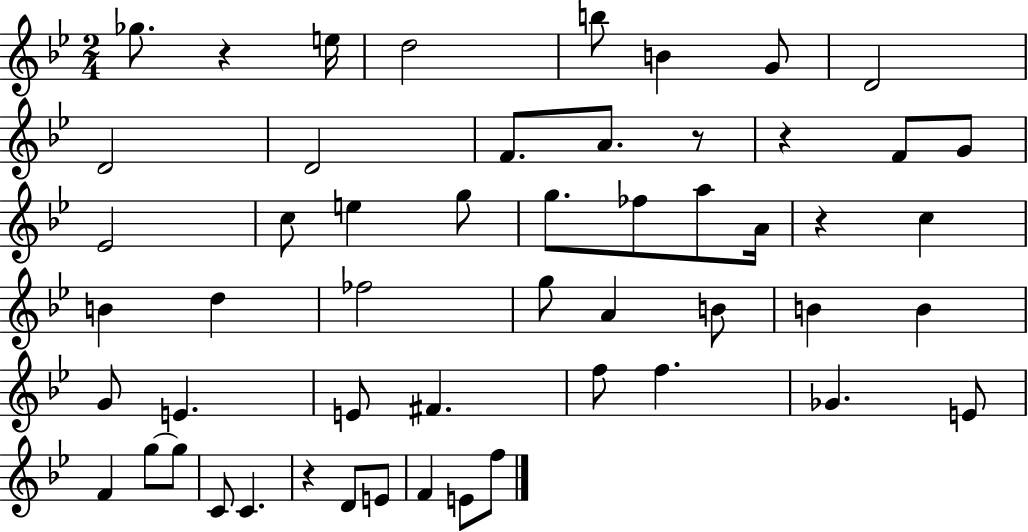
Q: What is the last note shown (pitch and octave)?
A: F5